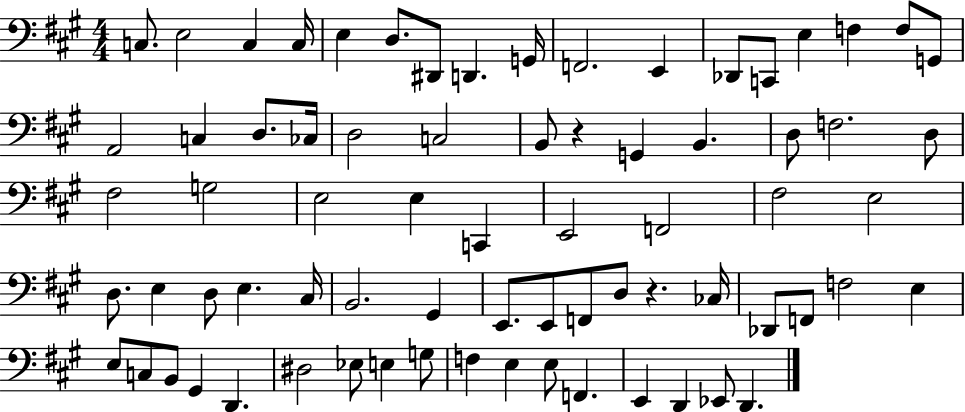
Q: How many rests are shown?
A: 2